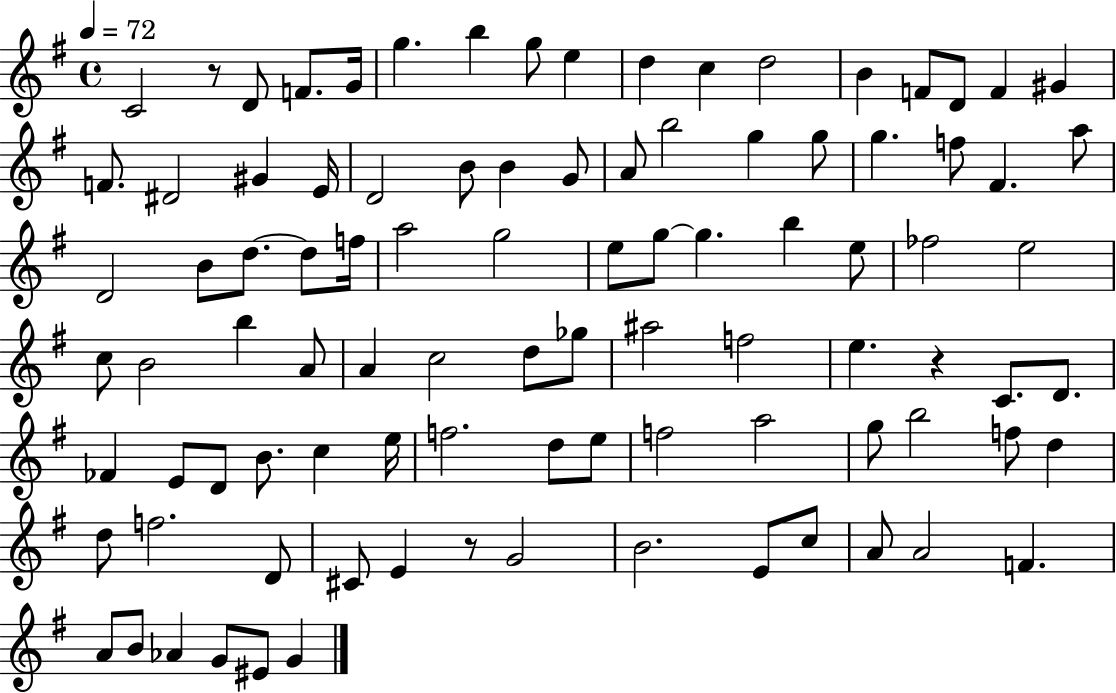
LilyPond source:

{
  \clef treble
  \time 4/4
  \defaultTimeSignature
  \key g \major
  \tempo 4 = 72
  c'2 r8 d'8 f'8. g'16 | g''4. b''4 g''8 e''4 | d''4 c''4 d''2 | b'4 f'8 d'8 f'4 gis'4 | \break f'8. dis'2 gis'4 e'16 | d'2 b'8 b'4 g'8 | a'8 b''2 g''4 g''8 | g''4. f''8 fis'4. a''8 | \break d'2 b'8 d''8.~ d''8 f''16 | a''2 g''2 | e''8 g''8~ g''4. b''4 e''8 | fes''2 e''2 | \break c''8 b'2 b''4 a'8 | a'4 c''2 d''8 ges''8 | ais''2 f''2 | e''4. r4 c'8. d'8. | \break fes'4 e'8 d'8 b'8. c''4 e''16 | f''2. d''8 e''8 | f''2 a''2 | g''8 b''2 f''8 d''4 | \break d''8 f''2. d'8 | cis'8 e'4 r8 g'2 | b'2. e'8 c''8 | a'8 a'2 f'4. | \break a'8 b'8 aes'4 g'8 eis'8 g'4 | \bar "|."
}